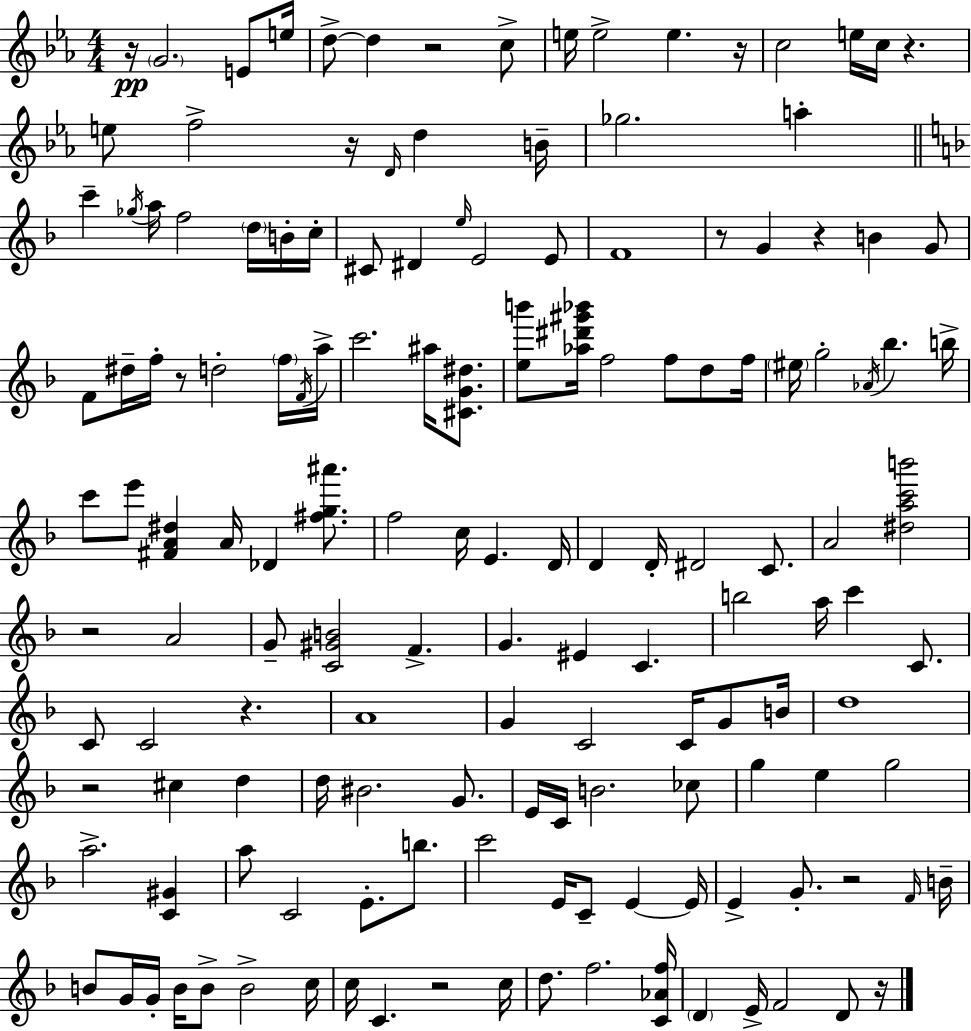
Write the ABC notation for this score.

X:1
T:
M:4/4
L:1/8
K:Cm
!pp!z/2 G6 =E =e/2 | !accent!d- d2 z4 !accent!c | =e/2 !accent!=e4 =e3 z/2 | c4 =e/2 c/2 z3 |
=e !accent!f4 z/2 {D/2} d2 !tenuto!=B/2 | _g6 .=a2 ||
K:F
!tenuto!c'2 {/_g/2} a/2 f4 d/2 .=B/2 .c/2 | ^C ^D2 {e/2} E4 E | F8 | z G2 z2 =B2 G |
F !tenuto!^d/2 .f/2 z .=d4 f/2 {/F/2} !accent!a/2 | c'6 ^a/2 [^CG^d]3/2 | [e=b'] [_a^d'^g'_b']/2 f4 f =d f/2 | ^e/2 .g4 {/_A/2} b3 !accent!=b/2 |
c' e' [^FA^d]2 A/2 _D2 [^fg^a']3/2 | f4 c/2 E3 D/2 | D2 .D/2 ^D4 C3/2 | A4 [^dac'=b']4 |
z4 A4 | !tenuto!G [C^G=B]4 !accent!F3 | G3 ^E2 C3 | =b4 a/2 c'2 C3/2 |
C C4 z3 | A8 | G2 C4 C/2 G =B/2 | d8 |
z4 ^c2 d2 | d/2 ^B6 G3/2 | E/2 C/2 =B6 _c | g2 e2 g4 |
!accent!a6 [C^G]2 | a C4 .E3/2 =b3/2 | c'4 E/2 !tenuto!C E2- E/2 | !accent!E2 .G3/2 z4 {F/2} !tenuto!=B/2 |
=B G/2 .G/2 =B/2 !accent!=B !accent!=B4 c/2 | c/2 C3 z4 c/2 | d3/2 f6 [C_Af]/2 | D2 !accent!E/2 F4 D z/2 |]